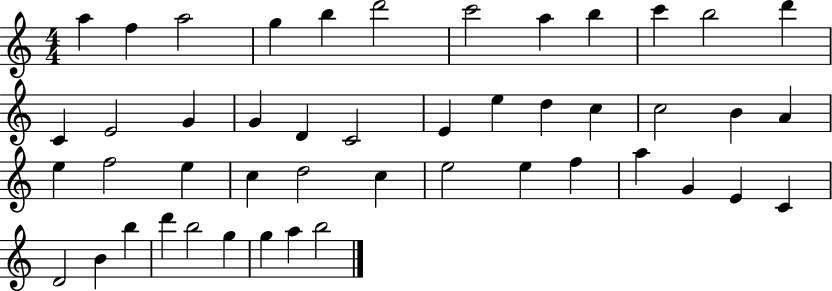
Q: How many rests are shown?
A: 0